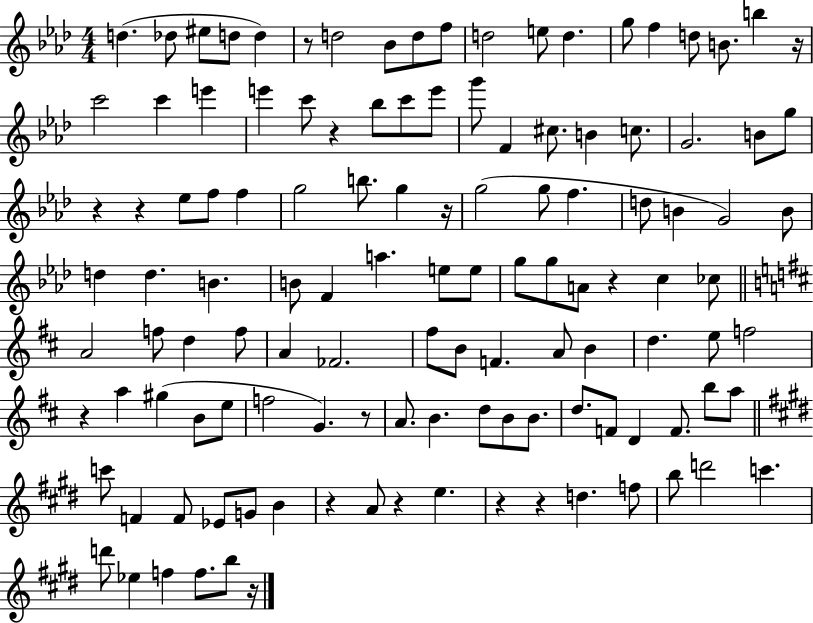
{
  \clef treble
  \numericTimeSignature
  \time 4/4
  \key aes \major
  d''4.( des''8 eis''8 d''8 d''4) | r8 d''2 bes'8 d''8 f''8 | d''2 e''8 d''4. | g''8 f''4 d''8 b'8. b''4 r16 | \break c'''2 c'''4 e'''4 | e'''4 c'''8 r4 bes''8 c'''8 e'''8 | g'''8 f'4 cis''8. b'4 c''8. | g'2. b'8 g''8 | \break r4 r4 ees''8 f''8 f''4 | g''2 b''8. g''4 r16 | g''2( g''8 f''4. | d''8 b'4 g'2) b'8 | \break d''4 d''4. b'4. | b'8 f'4 a''4. e''8 e''8 | g''8 g''8 a'8 r4 c''4 ces''8 | \bar "||" \break \key d \major a'2 f''8 d''4 f''8 | a'4 fes'2. | fis''8 b'8 f'4. a'8 b'4 | d''4. e''8 f''2 | \break r4 a''4 gis''4( b'8 e''8 | f''2 g'4.) r8 | a'8. b'4. d''8 b'8 b'8. | d''8. f'8 d'4 f'8. b''8 a''8 | \break \bar "||" \break \key e \major c'''8 f'4 f'8 ees'8 g'8 b'4 | r4 a'8 r4 e''4. | r4 r4 d''4. f''8 | b''8 d'''2 c'''4. | \break d'''8 ees''4 f''4 f''8. b''8 r16 | \bar "|."
}